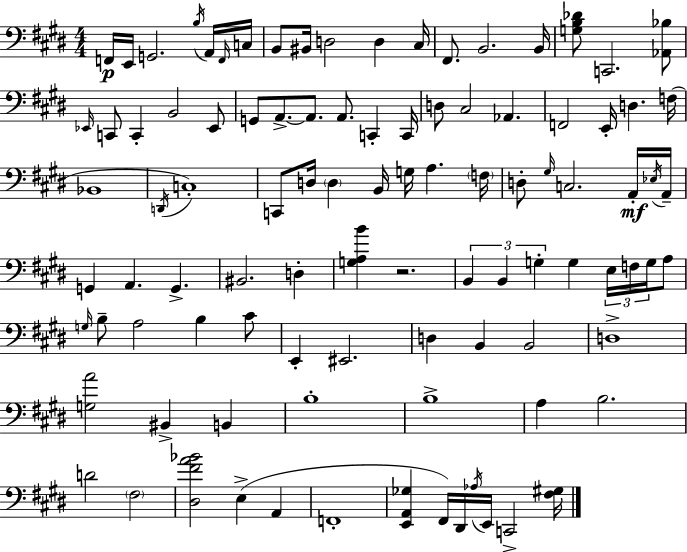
{
  \clef bass
  \numericTimeSignature
  \time 4/4
  \key e \major
  f,16\p e,16 g,2. \acciaccatura { b16 } a,16 \grace { f,16 } c16 | b,8 bis,16 d2 d4 cis16 | fis,8. b,2. b,16 | <g b des'>8 c,2. <aes, bes>8 | \break \grace { ees,16 } c,8 c,4-. b,2 ees,8 | g,8 a,8.->~ a,8. a,8. c,4-. c,16 | d8 cis2 aes,4. | f,2 e,16-. d4. f16( | \break bes,1 | \acciaccatura { d,16 }) c1-. | c,8 d16 \parenthesize d4 b,16 g16 a4. \parenthesize f16 | d8-. \grace { gis16 } c2. a,16-.\mf \acciaccatura { ees16 } a,16-- | \break g,4 a,4. g,4.-> | bis,2. d4-. | <g a b'>4 r2. | \tuplet 3/2 { b,4 b,4 g4-. } g4 \tuplet 3/2 { e16 f16 g16 } a8 | \break \grace { g16 } b8-- a2 b4 cis'8 | e,4-. eis,2. | d4 b,4 b,2 | d1-> | \break <g a'>2 bis,4-> b,4 | b1-. | b1-> | a4 b2. | \break d'2 \parenthesize fis2 | <dis fis' a' bes'>2 e4->( a,4 | f,1-. | <e, a, ges>4 fis,16) dis,16 \acciaccatura { aes16 } e,16 c,2-> <fis gis>16 | \break \bar "|."
}